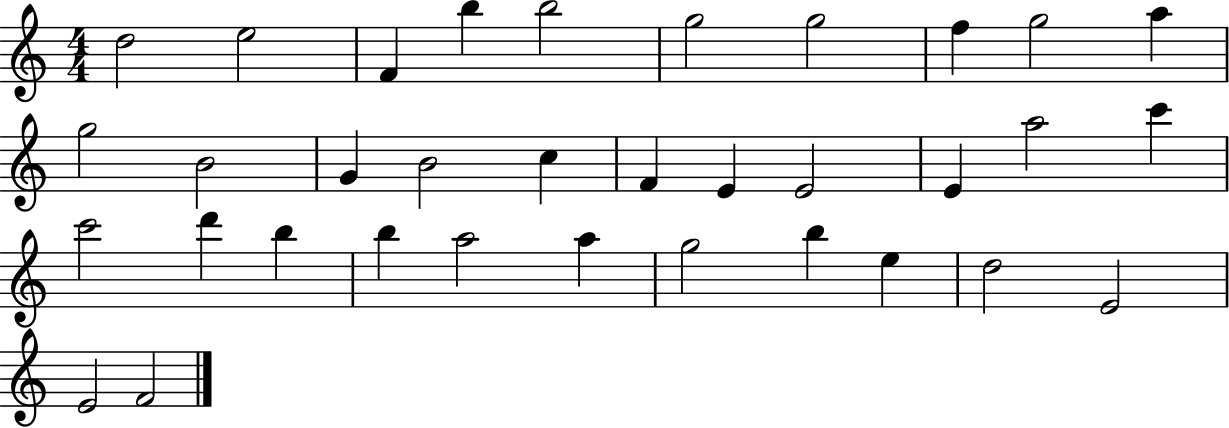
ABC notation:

X:1
T:
M:4/4
L:1/8
K:C
d4 e4 | F2 b2 b4 | g4 g4 | f2 g4 a2 |
g4 B4 | G2 B4 c2 | F2 E2 E4 | E2 a4 c'2 |
c'4 d'2 b2 | b2 a4 a2 | g4 b2 e2 | d4 E4 |
E4 F4 |]